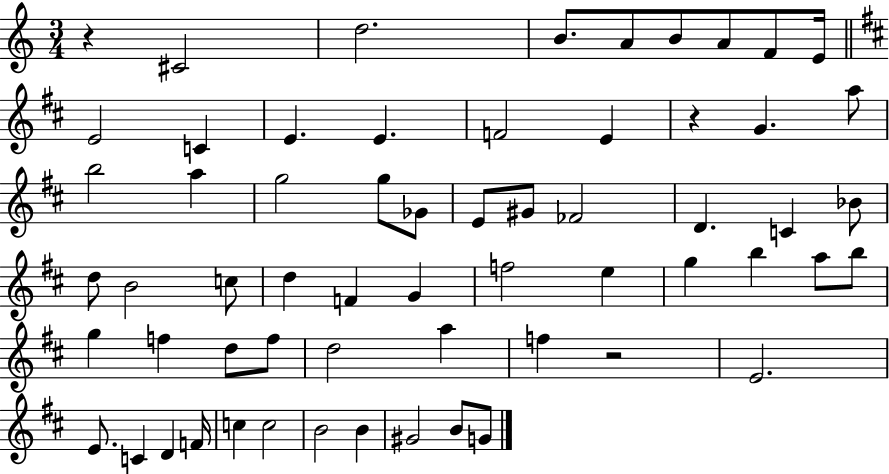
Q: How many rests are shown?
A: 3